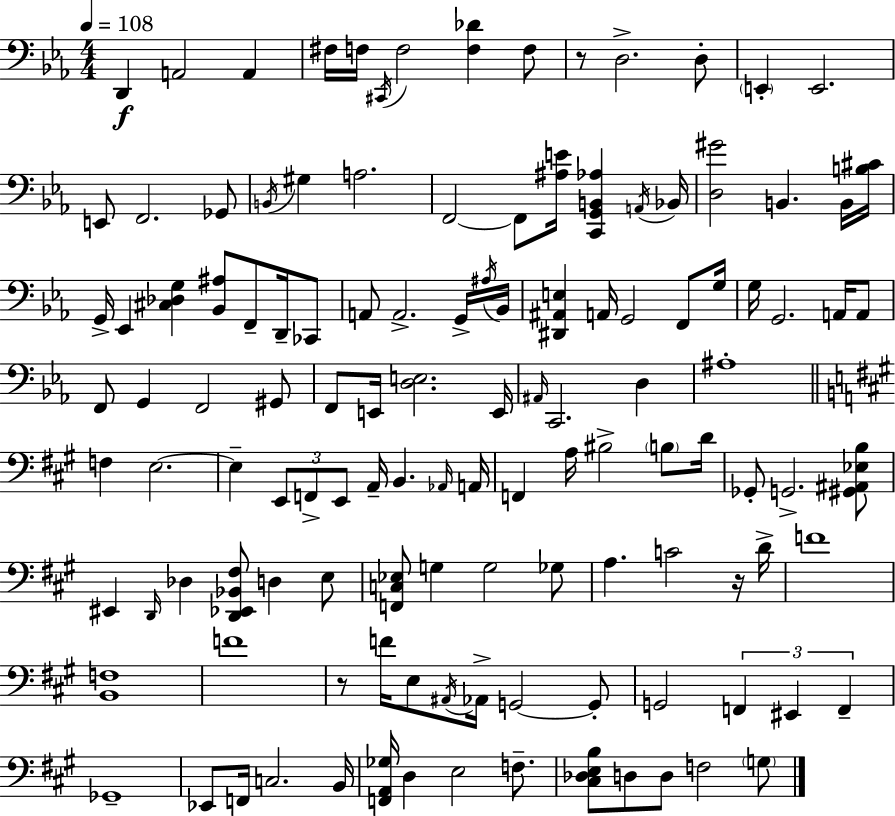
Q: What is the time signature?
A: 4/4